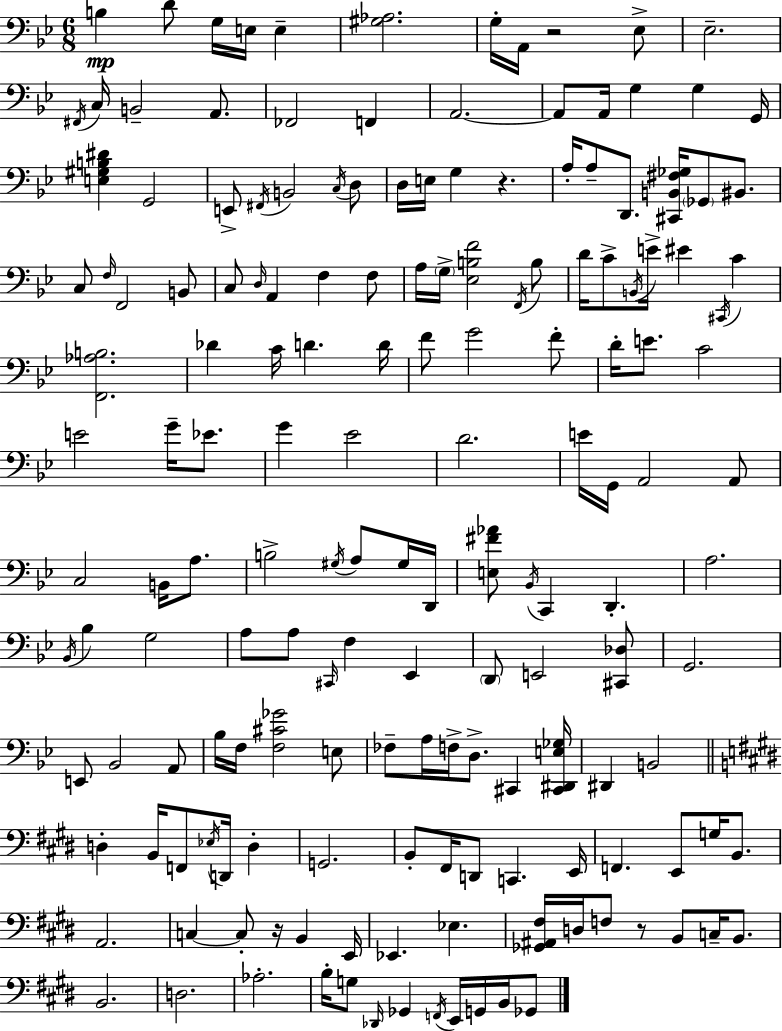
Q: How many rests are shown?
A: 4